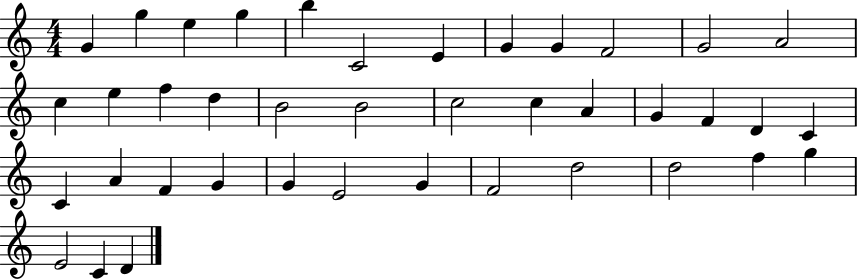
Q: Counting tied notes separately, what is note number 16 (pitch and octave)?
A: D5